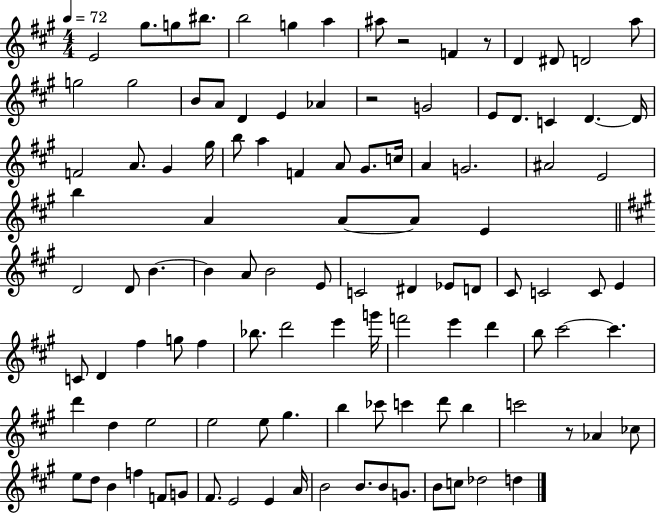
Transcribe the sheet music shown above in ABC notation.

X:1
T:
M:4/4
L:1/8
Q:1/4=72
K:A
E4 g3/2 =g ^b3/2 | b4 =g2 a2 | ^a z4 =F2 z | D2 ^D =D4 a |
=g4 =g4 | B A D2 E2 _A2 | z4 =G4 | E D3/2 =C2 D3- D/2 |
=F4 A3/2 G2 g/2 | b a2 =F2 A G3/2 =c/2 | A2 =G6 | ^A4 E4 |
b2 A2 A- A E2 ||
K:A
D4 D B3- | B2 A B4 E | =C4 ^D2 _E =D | C =C4 =C E2 |
=C D2 f2 =g f2 | _b3/2 d'4 e'2 =g'/2 | =f'4 e'2 d'2 | b c'4- c'3 |
d'2 d2 e4 | e4 e g3 | b2 _c' =c'2 d' b2 | =c'4 z _A2 _c |
e d B2 =f2 =F =G | F3/2 E4 E2 A/2 | B4 B3/2 B =G3/2 | B =c _d4 =d2 |]